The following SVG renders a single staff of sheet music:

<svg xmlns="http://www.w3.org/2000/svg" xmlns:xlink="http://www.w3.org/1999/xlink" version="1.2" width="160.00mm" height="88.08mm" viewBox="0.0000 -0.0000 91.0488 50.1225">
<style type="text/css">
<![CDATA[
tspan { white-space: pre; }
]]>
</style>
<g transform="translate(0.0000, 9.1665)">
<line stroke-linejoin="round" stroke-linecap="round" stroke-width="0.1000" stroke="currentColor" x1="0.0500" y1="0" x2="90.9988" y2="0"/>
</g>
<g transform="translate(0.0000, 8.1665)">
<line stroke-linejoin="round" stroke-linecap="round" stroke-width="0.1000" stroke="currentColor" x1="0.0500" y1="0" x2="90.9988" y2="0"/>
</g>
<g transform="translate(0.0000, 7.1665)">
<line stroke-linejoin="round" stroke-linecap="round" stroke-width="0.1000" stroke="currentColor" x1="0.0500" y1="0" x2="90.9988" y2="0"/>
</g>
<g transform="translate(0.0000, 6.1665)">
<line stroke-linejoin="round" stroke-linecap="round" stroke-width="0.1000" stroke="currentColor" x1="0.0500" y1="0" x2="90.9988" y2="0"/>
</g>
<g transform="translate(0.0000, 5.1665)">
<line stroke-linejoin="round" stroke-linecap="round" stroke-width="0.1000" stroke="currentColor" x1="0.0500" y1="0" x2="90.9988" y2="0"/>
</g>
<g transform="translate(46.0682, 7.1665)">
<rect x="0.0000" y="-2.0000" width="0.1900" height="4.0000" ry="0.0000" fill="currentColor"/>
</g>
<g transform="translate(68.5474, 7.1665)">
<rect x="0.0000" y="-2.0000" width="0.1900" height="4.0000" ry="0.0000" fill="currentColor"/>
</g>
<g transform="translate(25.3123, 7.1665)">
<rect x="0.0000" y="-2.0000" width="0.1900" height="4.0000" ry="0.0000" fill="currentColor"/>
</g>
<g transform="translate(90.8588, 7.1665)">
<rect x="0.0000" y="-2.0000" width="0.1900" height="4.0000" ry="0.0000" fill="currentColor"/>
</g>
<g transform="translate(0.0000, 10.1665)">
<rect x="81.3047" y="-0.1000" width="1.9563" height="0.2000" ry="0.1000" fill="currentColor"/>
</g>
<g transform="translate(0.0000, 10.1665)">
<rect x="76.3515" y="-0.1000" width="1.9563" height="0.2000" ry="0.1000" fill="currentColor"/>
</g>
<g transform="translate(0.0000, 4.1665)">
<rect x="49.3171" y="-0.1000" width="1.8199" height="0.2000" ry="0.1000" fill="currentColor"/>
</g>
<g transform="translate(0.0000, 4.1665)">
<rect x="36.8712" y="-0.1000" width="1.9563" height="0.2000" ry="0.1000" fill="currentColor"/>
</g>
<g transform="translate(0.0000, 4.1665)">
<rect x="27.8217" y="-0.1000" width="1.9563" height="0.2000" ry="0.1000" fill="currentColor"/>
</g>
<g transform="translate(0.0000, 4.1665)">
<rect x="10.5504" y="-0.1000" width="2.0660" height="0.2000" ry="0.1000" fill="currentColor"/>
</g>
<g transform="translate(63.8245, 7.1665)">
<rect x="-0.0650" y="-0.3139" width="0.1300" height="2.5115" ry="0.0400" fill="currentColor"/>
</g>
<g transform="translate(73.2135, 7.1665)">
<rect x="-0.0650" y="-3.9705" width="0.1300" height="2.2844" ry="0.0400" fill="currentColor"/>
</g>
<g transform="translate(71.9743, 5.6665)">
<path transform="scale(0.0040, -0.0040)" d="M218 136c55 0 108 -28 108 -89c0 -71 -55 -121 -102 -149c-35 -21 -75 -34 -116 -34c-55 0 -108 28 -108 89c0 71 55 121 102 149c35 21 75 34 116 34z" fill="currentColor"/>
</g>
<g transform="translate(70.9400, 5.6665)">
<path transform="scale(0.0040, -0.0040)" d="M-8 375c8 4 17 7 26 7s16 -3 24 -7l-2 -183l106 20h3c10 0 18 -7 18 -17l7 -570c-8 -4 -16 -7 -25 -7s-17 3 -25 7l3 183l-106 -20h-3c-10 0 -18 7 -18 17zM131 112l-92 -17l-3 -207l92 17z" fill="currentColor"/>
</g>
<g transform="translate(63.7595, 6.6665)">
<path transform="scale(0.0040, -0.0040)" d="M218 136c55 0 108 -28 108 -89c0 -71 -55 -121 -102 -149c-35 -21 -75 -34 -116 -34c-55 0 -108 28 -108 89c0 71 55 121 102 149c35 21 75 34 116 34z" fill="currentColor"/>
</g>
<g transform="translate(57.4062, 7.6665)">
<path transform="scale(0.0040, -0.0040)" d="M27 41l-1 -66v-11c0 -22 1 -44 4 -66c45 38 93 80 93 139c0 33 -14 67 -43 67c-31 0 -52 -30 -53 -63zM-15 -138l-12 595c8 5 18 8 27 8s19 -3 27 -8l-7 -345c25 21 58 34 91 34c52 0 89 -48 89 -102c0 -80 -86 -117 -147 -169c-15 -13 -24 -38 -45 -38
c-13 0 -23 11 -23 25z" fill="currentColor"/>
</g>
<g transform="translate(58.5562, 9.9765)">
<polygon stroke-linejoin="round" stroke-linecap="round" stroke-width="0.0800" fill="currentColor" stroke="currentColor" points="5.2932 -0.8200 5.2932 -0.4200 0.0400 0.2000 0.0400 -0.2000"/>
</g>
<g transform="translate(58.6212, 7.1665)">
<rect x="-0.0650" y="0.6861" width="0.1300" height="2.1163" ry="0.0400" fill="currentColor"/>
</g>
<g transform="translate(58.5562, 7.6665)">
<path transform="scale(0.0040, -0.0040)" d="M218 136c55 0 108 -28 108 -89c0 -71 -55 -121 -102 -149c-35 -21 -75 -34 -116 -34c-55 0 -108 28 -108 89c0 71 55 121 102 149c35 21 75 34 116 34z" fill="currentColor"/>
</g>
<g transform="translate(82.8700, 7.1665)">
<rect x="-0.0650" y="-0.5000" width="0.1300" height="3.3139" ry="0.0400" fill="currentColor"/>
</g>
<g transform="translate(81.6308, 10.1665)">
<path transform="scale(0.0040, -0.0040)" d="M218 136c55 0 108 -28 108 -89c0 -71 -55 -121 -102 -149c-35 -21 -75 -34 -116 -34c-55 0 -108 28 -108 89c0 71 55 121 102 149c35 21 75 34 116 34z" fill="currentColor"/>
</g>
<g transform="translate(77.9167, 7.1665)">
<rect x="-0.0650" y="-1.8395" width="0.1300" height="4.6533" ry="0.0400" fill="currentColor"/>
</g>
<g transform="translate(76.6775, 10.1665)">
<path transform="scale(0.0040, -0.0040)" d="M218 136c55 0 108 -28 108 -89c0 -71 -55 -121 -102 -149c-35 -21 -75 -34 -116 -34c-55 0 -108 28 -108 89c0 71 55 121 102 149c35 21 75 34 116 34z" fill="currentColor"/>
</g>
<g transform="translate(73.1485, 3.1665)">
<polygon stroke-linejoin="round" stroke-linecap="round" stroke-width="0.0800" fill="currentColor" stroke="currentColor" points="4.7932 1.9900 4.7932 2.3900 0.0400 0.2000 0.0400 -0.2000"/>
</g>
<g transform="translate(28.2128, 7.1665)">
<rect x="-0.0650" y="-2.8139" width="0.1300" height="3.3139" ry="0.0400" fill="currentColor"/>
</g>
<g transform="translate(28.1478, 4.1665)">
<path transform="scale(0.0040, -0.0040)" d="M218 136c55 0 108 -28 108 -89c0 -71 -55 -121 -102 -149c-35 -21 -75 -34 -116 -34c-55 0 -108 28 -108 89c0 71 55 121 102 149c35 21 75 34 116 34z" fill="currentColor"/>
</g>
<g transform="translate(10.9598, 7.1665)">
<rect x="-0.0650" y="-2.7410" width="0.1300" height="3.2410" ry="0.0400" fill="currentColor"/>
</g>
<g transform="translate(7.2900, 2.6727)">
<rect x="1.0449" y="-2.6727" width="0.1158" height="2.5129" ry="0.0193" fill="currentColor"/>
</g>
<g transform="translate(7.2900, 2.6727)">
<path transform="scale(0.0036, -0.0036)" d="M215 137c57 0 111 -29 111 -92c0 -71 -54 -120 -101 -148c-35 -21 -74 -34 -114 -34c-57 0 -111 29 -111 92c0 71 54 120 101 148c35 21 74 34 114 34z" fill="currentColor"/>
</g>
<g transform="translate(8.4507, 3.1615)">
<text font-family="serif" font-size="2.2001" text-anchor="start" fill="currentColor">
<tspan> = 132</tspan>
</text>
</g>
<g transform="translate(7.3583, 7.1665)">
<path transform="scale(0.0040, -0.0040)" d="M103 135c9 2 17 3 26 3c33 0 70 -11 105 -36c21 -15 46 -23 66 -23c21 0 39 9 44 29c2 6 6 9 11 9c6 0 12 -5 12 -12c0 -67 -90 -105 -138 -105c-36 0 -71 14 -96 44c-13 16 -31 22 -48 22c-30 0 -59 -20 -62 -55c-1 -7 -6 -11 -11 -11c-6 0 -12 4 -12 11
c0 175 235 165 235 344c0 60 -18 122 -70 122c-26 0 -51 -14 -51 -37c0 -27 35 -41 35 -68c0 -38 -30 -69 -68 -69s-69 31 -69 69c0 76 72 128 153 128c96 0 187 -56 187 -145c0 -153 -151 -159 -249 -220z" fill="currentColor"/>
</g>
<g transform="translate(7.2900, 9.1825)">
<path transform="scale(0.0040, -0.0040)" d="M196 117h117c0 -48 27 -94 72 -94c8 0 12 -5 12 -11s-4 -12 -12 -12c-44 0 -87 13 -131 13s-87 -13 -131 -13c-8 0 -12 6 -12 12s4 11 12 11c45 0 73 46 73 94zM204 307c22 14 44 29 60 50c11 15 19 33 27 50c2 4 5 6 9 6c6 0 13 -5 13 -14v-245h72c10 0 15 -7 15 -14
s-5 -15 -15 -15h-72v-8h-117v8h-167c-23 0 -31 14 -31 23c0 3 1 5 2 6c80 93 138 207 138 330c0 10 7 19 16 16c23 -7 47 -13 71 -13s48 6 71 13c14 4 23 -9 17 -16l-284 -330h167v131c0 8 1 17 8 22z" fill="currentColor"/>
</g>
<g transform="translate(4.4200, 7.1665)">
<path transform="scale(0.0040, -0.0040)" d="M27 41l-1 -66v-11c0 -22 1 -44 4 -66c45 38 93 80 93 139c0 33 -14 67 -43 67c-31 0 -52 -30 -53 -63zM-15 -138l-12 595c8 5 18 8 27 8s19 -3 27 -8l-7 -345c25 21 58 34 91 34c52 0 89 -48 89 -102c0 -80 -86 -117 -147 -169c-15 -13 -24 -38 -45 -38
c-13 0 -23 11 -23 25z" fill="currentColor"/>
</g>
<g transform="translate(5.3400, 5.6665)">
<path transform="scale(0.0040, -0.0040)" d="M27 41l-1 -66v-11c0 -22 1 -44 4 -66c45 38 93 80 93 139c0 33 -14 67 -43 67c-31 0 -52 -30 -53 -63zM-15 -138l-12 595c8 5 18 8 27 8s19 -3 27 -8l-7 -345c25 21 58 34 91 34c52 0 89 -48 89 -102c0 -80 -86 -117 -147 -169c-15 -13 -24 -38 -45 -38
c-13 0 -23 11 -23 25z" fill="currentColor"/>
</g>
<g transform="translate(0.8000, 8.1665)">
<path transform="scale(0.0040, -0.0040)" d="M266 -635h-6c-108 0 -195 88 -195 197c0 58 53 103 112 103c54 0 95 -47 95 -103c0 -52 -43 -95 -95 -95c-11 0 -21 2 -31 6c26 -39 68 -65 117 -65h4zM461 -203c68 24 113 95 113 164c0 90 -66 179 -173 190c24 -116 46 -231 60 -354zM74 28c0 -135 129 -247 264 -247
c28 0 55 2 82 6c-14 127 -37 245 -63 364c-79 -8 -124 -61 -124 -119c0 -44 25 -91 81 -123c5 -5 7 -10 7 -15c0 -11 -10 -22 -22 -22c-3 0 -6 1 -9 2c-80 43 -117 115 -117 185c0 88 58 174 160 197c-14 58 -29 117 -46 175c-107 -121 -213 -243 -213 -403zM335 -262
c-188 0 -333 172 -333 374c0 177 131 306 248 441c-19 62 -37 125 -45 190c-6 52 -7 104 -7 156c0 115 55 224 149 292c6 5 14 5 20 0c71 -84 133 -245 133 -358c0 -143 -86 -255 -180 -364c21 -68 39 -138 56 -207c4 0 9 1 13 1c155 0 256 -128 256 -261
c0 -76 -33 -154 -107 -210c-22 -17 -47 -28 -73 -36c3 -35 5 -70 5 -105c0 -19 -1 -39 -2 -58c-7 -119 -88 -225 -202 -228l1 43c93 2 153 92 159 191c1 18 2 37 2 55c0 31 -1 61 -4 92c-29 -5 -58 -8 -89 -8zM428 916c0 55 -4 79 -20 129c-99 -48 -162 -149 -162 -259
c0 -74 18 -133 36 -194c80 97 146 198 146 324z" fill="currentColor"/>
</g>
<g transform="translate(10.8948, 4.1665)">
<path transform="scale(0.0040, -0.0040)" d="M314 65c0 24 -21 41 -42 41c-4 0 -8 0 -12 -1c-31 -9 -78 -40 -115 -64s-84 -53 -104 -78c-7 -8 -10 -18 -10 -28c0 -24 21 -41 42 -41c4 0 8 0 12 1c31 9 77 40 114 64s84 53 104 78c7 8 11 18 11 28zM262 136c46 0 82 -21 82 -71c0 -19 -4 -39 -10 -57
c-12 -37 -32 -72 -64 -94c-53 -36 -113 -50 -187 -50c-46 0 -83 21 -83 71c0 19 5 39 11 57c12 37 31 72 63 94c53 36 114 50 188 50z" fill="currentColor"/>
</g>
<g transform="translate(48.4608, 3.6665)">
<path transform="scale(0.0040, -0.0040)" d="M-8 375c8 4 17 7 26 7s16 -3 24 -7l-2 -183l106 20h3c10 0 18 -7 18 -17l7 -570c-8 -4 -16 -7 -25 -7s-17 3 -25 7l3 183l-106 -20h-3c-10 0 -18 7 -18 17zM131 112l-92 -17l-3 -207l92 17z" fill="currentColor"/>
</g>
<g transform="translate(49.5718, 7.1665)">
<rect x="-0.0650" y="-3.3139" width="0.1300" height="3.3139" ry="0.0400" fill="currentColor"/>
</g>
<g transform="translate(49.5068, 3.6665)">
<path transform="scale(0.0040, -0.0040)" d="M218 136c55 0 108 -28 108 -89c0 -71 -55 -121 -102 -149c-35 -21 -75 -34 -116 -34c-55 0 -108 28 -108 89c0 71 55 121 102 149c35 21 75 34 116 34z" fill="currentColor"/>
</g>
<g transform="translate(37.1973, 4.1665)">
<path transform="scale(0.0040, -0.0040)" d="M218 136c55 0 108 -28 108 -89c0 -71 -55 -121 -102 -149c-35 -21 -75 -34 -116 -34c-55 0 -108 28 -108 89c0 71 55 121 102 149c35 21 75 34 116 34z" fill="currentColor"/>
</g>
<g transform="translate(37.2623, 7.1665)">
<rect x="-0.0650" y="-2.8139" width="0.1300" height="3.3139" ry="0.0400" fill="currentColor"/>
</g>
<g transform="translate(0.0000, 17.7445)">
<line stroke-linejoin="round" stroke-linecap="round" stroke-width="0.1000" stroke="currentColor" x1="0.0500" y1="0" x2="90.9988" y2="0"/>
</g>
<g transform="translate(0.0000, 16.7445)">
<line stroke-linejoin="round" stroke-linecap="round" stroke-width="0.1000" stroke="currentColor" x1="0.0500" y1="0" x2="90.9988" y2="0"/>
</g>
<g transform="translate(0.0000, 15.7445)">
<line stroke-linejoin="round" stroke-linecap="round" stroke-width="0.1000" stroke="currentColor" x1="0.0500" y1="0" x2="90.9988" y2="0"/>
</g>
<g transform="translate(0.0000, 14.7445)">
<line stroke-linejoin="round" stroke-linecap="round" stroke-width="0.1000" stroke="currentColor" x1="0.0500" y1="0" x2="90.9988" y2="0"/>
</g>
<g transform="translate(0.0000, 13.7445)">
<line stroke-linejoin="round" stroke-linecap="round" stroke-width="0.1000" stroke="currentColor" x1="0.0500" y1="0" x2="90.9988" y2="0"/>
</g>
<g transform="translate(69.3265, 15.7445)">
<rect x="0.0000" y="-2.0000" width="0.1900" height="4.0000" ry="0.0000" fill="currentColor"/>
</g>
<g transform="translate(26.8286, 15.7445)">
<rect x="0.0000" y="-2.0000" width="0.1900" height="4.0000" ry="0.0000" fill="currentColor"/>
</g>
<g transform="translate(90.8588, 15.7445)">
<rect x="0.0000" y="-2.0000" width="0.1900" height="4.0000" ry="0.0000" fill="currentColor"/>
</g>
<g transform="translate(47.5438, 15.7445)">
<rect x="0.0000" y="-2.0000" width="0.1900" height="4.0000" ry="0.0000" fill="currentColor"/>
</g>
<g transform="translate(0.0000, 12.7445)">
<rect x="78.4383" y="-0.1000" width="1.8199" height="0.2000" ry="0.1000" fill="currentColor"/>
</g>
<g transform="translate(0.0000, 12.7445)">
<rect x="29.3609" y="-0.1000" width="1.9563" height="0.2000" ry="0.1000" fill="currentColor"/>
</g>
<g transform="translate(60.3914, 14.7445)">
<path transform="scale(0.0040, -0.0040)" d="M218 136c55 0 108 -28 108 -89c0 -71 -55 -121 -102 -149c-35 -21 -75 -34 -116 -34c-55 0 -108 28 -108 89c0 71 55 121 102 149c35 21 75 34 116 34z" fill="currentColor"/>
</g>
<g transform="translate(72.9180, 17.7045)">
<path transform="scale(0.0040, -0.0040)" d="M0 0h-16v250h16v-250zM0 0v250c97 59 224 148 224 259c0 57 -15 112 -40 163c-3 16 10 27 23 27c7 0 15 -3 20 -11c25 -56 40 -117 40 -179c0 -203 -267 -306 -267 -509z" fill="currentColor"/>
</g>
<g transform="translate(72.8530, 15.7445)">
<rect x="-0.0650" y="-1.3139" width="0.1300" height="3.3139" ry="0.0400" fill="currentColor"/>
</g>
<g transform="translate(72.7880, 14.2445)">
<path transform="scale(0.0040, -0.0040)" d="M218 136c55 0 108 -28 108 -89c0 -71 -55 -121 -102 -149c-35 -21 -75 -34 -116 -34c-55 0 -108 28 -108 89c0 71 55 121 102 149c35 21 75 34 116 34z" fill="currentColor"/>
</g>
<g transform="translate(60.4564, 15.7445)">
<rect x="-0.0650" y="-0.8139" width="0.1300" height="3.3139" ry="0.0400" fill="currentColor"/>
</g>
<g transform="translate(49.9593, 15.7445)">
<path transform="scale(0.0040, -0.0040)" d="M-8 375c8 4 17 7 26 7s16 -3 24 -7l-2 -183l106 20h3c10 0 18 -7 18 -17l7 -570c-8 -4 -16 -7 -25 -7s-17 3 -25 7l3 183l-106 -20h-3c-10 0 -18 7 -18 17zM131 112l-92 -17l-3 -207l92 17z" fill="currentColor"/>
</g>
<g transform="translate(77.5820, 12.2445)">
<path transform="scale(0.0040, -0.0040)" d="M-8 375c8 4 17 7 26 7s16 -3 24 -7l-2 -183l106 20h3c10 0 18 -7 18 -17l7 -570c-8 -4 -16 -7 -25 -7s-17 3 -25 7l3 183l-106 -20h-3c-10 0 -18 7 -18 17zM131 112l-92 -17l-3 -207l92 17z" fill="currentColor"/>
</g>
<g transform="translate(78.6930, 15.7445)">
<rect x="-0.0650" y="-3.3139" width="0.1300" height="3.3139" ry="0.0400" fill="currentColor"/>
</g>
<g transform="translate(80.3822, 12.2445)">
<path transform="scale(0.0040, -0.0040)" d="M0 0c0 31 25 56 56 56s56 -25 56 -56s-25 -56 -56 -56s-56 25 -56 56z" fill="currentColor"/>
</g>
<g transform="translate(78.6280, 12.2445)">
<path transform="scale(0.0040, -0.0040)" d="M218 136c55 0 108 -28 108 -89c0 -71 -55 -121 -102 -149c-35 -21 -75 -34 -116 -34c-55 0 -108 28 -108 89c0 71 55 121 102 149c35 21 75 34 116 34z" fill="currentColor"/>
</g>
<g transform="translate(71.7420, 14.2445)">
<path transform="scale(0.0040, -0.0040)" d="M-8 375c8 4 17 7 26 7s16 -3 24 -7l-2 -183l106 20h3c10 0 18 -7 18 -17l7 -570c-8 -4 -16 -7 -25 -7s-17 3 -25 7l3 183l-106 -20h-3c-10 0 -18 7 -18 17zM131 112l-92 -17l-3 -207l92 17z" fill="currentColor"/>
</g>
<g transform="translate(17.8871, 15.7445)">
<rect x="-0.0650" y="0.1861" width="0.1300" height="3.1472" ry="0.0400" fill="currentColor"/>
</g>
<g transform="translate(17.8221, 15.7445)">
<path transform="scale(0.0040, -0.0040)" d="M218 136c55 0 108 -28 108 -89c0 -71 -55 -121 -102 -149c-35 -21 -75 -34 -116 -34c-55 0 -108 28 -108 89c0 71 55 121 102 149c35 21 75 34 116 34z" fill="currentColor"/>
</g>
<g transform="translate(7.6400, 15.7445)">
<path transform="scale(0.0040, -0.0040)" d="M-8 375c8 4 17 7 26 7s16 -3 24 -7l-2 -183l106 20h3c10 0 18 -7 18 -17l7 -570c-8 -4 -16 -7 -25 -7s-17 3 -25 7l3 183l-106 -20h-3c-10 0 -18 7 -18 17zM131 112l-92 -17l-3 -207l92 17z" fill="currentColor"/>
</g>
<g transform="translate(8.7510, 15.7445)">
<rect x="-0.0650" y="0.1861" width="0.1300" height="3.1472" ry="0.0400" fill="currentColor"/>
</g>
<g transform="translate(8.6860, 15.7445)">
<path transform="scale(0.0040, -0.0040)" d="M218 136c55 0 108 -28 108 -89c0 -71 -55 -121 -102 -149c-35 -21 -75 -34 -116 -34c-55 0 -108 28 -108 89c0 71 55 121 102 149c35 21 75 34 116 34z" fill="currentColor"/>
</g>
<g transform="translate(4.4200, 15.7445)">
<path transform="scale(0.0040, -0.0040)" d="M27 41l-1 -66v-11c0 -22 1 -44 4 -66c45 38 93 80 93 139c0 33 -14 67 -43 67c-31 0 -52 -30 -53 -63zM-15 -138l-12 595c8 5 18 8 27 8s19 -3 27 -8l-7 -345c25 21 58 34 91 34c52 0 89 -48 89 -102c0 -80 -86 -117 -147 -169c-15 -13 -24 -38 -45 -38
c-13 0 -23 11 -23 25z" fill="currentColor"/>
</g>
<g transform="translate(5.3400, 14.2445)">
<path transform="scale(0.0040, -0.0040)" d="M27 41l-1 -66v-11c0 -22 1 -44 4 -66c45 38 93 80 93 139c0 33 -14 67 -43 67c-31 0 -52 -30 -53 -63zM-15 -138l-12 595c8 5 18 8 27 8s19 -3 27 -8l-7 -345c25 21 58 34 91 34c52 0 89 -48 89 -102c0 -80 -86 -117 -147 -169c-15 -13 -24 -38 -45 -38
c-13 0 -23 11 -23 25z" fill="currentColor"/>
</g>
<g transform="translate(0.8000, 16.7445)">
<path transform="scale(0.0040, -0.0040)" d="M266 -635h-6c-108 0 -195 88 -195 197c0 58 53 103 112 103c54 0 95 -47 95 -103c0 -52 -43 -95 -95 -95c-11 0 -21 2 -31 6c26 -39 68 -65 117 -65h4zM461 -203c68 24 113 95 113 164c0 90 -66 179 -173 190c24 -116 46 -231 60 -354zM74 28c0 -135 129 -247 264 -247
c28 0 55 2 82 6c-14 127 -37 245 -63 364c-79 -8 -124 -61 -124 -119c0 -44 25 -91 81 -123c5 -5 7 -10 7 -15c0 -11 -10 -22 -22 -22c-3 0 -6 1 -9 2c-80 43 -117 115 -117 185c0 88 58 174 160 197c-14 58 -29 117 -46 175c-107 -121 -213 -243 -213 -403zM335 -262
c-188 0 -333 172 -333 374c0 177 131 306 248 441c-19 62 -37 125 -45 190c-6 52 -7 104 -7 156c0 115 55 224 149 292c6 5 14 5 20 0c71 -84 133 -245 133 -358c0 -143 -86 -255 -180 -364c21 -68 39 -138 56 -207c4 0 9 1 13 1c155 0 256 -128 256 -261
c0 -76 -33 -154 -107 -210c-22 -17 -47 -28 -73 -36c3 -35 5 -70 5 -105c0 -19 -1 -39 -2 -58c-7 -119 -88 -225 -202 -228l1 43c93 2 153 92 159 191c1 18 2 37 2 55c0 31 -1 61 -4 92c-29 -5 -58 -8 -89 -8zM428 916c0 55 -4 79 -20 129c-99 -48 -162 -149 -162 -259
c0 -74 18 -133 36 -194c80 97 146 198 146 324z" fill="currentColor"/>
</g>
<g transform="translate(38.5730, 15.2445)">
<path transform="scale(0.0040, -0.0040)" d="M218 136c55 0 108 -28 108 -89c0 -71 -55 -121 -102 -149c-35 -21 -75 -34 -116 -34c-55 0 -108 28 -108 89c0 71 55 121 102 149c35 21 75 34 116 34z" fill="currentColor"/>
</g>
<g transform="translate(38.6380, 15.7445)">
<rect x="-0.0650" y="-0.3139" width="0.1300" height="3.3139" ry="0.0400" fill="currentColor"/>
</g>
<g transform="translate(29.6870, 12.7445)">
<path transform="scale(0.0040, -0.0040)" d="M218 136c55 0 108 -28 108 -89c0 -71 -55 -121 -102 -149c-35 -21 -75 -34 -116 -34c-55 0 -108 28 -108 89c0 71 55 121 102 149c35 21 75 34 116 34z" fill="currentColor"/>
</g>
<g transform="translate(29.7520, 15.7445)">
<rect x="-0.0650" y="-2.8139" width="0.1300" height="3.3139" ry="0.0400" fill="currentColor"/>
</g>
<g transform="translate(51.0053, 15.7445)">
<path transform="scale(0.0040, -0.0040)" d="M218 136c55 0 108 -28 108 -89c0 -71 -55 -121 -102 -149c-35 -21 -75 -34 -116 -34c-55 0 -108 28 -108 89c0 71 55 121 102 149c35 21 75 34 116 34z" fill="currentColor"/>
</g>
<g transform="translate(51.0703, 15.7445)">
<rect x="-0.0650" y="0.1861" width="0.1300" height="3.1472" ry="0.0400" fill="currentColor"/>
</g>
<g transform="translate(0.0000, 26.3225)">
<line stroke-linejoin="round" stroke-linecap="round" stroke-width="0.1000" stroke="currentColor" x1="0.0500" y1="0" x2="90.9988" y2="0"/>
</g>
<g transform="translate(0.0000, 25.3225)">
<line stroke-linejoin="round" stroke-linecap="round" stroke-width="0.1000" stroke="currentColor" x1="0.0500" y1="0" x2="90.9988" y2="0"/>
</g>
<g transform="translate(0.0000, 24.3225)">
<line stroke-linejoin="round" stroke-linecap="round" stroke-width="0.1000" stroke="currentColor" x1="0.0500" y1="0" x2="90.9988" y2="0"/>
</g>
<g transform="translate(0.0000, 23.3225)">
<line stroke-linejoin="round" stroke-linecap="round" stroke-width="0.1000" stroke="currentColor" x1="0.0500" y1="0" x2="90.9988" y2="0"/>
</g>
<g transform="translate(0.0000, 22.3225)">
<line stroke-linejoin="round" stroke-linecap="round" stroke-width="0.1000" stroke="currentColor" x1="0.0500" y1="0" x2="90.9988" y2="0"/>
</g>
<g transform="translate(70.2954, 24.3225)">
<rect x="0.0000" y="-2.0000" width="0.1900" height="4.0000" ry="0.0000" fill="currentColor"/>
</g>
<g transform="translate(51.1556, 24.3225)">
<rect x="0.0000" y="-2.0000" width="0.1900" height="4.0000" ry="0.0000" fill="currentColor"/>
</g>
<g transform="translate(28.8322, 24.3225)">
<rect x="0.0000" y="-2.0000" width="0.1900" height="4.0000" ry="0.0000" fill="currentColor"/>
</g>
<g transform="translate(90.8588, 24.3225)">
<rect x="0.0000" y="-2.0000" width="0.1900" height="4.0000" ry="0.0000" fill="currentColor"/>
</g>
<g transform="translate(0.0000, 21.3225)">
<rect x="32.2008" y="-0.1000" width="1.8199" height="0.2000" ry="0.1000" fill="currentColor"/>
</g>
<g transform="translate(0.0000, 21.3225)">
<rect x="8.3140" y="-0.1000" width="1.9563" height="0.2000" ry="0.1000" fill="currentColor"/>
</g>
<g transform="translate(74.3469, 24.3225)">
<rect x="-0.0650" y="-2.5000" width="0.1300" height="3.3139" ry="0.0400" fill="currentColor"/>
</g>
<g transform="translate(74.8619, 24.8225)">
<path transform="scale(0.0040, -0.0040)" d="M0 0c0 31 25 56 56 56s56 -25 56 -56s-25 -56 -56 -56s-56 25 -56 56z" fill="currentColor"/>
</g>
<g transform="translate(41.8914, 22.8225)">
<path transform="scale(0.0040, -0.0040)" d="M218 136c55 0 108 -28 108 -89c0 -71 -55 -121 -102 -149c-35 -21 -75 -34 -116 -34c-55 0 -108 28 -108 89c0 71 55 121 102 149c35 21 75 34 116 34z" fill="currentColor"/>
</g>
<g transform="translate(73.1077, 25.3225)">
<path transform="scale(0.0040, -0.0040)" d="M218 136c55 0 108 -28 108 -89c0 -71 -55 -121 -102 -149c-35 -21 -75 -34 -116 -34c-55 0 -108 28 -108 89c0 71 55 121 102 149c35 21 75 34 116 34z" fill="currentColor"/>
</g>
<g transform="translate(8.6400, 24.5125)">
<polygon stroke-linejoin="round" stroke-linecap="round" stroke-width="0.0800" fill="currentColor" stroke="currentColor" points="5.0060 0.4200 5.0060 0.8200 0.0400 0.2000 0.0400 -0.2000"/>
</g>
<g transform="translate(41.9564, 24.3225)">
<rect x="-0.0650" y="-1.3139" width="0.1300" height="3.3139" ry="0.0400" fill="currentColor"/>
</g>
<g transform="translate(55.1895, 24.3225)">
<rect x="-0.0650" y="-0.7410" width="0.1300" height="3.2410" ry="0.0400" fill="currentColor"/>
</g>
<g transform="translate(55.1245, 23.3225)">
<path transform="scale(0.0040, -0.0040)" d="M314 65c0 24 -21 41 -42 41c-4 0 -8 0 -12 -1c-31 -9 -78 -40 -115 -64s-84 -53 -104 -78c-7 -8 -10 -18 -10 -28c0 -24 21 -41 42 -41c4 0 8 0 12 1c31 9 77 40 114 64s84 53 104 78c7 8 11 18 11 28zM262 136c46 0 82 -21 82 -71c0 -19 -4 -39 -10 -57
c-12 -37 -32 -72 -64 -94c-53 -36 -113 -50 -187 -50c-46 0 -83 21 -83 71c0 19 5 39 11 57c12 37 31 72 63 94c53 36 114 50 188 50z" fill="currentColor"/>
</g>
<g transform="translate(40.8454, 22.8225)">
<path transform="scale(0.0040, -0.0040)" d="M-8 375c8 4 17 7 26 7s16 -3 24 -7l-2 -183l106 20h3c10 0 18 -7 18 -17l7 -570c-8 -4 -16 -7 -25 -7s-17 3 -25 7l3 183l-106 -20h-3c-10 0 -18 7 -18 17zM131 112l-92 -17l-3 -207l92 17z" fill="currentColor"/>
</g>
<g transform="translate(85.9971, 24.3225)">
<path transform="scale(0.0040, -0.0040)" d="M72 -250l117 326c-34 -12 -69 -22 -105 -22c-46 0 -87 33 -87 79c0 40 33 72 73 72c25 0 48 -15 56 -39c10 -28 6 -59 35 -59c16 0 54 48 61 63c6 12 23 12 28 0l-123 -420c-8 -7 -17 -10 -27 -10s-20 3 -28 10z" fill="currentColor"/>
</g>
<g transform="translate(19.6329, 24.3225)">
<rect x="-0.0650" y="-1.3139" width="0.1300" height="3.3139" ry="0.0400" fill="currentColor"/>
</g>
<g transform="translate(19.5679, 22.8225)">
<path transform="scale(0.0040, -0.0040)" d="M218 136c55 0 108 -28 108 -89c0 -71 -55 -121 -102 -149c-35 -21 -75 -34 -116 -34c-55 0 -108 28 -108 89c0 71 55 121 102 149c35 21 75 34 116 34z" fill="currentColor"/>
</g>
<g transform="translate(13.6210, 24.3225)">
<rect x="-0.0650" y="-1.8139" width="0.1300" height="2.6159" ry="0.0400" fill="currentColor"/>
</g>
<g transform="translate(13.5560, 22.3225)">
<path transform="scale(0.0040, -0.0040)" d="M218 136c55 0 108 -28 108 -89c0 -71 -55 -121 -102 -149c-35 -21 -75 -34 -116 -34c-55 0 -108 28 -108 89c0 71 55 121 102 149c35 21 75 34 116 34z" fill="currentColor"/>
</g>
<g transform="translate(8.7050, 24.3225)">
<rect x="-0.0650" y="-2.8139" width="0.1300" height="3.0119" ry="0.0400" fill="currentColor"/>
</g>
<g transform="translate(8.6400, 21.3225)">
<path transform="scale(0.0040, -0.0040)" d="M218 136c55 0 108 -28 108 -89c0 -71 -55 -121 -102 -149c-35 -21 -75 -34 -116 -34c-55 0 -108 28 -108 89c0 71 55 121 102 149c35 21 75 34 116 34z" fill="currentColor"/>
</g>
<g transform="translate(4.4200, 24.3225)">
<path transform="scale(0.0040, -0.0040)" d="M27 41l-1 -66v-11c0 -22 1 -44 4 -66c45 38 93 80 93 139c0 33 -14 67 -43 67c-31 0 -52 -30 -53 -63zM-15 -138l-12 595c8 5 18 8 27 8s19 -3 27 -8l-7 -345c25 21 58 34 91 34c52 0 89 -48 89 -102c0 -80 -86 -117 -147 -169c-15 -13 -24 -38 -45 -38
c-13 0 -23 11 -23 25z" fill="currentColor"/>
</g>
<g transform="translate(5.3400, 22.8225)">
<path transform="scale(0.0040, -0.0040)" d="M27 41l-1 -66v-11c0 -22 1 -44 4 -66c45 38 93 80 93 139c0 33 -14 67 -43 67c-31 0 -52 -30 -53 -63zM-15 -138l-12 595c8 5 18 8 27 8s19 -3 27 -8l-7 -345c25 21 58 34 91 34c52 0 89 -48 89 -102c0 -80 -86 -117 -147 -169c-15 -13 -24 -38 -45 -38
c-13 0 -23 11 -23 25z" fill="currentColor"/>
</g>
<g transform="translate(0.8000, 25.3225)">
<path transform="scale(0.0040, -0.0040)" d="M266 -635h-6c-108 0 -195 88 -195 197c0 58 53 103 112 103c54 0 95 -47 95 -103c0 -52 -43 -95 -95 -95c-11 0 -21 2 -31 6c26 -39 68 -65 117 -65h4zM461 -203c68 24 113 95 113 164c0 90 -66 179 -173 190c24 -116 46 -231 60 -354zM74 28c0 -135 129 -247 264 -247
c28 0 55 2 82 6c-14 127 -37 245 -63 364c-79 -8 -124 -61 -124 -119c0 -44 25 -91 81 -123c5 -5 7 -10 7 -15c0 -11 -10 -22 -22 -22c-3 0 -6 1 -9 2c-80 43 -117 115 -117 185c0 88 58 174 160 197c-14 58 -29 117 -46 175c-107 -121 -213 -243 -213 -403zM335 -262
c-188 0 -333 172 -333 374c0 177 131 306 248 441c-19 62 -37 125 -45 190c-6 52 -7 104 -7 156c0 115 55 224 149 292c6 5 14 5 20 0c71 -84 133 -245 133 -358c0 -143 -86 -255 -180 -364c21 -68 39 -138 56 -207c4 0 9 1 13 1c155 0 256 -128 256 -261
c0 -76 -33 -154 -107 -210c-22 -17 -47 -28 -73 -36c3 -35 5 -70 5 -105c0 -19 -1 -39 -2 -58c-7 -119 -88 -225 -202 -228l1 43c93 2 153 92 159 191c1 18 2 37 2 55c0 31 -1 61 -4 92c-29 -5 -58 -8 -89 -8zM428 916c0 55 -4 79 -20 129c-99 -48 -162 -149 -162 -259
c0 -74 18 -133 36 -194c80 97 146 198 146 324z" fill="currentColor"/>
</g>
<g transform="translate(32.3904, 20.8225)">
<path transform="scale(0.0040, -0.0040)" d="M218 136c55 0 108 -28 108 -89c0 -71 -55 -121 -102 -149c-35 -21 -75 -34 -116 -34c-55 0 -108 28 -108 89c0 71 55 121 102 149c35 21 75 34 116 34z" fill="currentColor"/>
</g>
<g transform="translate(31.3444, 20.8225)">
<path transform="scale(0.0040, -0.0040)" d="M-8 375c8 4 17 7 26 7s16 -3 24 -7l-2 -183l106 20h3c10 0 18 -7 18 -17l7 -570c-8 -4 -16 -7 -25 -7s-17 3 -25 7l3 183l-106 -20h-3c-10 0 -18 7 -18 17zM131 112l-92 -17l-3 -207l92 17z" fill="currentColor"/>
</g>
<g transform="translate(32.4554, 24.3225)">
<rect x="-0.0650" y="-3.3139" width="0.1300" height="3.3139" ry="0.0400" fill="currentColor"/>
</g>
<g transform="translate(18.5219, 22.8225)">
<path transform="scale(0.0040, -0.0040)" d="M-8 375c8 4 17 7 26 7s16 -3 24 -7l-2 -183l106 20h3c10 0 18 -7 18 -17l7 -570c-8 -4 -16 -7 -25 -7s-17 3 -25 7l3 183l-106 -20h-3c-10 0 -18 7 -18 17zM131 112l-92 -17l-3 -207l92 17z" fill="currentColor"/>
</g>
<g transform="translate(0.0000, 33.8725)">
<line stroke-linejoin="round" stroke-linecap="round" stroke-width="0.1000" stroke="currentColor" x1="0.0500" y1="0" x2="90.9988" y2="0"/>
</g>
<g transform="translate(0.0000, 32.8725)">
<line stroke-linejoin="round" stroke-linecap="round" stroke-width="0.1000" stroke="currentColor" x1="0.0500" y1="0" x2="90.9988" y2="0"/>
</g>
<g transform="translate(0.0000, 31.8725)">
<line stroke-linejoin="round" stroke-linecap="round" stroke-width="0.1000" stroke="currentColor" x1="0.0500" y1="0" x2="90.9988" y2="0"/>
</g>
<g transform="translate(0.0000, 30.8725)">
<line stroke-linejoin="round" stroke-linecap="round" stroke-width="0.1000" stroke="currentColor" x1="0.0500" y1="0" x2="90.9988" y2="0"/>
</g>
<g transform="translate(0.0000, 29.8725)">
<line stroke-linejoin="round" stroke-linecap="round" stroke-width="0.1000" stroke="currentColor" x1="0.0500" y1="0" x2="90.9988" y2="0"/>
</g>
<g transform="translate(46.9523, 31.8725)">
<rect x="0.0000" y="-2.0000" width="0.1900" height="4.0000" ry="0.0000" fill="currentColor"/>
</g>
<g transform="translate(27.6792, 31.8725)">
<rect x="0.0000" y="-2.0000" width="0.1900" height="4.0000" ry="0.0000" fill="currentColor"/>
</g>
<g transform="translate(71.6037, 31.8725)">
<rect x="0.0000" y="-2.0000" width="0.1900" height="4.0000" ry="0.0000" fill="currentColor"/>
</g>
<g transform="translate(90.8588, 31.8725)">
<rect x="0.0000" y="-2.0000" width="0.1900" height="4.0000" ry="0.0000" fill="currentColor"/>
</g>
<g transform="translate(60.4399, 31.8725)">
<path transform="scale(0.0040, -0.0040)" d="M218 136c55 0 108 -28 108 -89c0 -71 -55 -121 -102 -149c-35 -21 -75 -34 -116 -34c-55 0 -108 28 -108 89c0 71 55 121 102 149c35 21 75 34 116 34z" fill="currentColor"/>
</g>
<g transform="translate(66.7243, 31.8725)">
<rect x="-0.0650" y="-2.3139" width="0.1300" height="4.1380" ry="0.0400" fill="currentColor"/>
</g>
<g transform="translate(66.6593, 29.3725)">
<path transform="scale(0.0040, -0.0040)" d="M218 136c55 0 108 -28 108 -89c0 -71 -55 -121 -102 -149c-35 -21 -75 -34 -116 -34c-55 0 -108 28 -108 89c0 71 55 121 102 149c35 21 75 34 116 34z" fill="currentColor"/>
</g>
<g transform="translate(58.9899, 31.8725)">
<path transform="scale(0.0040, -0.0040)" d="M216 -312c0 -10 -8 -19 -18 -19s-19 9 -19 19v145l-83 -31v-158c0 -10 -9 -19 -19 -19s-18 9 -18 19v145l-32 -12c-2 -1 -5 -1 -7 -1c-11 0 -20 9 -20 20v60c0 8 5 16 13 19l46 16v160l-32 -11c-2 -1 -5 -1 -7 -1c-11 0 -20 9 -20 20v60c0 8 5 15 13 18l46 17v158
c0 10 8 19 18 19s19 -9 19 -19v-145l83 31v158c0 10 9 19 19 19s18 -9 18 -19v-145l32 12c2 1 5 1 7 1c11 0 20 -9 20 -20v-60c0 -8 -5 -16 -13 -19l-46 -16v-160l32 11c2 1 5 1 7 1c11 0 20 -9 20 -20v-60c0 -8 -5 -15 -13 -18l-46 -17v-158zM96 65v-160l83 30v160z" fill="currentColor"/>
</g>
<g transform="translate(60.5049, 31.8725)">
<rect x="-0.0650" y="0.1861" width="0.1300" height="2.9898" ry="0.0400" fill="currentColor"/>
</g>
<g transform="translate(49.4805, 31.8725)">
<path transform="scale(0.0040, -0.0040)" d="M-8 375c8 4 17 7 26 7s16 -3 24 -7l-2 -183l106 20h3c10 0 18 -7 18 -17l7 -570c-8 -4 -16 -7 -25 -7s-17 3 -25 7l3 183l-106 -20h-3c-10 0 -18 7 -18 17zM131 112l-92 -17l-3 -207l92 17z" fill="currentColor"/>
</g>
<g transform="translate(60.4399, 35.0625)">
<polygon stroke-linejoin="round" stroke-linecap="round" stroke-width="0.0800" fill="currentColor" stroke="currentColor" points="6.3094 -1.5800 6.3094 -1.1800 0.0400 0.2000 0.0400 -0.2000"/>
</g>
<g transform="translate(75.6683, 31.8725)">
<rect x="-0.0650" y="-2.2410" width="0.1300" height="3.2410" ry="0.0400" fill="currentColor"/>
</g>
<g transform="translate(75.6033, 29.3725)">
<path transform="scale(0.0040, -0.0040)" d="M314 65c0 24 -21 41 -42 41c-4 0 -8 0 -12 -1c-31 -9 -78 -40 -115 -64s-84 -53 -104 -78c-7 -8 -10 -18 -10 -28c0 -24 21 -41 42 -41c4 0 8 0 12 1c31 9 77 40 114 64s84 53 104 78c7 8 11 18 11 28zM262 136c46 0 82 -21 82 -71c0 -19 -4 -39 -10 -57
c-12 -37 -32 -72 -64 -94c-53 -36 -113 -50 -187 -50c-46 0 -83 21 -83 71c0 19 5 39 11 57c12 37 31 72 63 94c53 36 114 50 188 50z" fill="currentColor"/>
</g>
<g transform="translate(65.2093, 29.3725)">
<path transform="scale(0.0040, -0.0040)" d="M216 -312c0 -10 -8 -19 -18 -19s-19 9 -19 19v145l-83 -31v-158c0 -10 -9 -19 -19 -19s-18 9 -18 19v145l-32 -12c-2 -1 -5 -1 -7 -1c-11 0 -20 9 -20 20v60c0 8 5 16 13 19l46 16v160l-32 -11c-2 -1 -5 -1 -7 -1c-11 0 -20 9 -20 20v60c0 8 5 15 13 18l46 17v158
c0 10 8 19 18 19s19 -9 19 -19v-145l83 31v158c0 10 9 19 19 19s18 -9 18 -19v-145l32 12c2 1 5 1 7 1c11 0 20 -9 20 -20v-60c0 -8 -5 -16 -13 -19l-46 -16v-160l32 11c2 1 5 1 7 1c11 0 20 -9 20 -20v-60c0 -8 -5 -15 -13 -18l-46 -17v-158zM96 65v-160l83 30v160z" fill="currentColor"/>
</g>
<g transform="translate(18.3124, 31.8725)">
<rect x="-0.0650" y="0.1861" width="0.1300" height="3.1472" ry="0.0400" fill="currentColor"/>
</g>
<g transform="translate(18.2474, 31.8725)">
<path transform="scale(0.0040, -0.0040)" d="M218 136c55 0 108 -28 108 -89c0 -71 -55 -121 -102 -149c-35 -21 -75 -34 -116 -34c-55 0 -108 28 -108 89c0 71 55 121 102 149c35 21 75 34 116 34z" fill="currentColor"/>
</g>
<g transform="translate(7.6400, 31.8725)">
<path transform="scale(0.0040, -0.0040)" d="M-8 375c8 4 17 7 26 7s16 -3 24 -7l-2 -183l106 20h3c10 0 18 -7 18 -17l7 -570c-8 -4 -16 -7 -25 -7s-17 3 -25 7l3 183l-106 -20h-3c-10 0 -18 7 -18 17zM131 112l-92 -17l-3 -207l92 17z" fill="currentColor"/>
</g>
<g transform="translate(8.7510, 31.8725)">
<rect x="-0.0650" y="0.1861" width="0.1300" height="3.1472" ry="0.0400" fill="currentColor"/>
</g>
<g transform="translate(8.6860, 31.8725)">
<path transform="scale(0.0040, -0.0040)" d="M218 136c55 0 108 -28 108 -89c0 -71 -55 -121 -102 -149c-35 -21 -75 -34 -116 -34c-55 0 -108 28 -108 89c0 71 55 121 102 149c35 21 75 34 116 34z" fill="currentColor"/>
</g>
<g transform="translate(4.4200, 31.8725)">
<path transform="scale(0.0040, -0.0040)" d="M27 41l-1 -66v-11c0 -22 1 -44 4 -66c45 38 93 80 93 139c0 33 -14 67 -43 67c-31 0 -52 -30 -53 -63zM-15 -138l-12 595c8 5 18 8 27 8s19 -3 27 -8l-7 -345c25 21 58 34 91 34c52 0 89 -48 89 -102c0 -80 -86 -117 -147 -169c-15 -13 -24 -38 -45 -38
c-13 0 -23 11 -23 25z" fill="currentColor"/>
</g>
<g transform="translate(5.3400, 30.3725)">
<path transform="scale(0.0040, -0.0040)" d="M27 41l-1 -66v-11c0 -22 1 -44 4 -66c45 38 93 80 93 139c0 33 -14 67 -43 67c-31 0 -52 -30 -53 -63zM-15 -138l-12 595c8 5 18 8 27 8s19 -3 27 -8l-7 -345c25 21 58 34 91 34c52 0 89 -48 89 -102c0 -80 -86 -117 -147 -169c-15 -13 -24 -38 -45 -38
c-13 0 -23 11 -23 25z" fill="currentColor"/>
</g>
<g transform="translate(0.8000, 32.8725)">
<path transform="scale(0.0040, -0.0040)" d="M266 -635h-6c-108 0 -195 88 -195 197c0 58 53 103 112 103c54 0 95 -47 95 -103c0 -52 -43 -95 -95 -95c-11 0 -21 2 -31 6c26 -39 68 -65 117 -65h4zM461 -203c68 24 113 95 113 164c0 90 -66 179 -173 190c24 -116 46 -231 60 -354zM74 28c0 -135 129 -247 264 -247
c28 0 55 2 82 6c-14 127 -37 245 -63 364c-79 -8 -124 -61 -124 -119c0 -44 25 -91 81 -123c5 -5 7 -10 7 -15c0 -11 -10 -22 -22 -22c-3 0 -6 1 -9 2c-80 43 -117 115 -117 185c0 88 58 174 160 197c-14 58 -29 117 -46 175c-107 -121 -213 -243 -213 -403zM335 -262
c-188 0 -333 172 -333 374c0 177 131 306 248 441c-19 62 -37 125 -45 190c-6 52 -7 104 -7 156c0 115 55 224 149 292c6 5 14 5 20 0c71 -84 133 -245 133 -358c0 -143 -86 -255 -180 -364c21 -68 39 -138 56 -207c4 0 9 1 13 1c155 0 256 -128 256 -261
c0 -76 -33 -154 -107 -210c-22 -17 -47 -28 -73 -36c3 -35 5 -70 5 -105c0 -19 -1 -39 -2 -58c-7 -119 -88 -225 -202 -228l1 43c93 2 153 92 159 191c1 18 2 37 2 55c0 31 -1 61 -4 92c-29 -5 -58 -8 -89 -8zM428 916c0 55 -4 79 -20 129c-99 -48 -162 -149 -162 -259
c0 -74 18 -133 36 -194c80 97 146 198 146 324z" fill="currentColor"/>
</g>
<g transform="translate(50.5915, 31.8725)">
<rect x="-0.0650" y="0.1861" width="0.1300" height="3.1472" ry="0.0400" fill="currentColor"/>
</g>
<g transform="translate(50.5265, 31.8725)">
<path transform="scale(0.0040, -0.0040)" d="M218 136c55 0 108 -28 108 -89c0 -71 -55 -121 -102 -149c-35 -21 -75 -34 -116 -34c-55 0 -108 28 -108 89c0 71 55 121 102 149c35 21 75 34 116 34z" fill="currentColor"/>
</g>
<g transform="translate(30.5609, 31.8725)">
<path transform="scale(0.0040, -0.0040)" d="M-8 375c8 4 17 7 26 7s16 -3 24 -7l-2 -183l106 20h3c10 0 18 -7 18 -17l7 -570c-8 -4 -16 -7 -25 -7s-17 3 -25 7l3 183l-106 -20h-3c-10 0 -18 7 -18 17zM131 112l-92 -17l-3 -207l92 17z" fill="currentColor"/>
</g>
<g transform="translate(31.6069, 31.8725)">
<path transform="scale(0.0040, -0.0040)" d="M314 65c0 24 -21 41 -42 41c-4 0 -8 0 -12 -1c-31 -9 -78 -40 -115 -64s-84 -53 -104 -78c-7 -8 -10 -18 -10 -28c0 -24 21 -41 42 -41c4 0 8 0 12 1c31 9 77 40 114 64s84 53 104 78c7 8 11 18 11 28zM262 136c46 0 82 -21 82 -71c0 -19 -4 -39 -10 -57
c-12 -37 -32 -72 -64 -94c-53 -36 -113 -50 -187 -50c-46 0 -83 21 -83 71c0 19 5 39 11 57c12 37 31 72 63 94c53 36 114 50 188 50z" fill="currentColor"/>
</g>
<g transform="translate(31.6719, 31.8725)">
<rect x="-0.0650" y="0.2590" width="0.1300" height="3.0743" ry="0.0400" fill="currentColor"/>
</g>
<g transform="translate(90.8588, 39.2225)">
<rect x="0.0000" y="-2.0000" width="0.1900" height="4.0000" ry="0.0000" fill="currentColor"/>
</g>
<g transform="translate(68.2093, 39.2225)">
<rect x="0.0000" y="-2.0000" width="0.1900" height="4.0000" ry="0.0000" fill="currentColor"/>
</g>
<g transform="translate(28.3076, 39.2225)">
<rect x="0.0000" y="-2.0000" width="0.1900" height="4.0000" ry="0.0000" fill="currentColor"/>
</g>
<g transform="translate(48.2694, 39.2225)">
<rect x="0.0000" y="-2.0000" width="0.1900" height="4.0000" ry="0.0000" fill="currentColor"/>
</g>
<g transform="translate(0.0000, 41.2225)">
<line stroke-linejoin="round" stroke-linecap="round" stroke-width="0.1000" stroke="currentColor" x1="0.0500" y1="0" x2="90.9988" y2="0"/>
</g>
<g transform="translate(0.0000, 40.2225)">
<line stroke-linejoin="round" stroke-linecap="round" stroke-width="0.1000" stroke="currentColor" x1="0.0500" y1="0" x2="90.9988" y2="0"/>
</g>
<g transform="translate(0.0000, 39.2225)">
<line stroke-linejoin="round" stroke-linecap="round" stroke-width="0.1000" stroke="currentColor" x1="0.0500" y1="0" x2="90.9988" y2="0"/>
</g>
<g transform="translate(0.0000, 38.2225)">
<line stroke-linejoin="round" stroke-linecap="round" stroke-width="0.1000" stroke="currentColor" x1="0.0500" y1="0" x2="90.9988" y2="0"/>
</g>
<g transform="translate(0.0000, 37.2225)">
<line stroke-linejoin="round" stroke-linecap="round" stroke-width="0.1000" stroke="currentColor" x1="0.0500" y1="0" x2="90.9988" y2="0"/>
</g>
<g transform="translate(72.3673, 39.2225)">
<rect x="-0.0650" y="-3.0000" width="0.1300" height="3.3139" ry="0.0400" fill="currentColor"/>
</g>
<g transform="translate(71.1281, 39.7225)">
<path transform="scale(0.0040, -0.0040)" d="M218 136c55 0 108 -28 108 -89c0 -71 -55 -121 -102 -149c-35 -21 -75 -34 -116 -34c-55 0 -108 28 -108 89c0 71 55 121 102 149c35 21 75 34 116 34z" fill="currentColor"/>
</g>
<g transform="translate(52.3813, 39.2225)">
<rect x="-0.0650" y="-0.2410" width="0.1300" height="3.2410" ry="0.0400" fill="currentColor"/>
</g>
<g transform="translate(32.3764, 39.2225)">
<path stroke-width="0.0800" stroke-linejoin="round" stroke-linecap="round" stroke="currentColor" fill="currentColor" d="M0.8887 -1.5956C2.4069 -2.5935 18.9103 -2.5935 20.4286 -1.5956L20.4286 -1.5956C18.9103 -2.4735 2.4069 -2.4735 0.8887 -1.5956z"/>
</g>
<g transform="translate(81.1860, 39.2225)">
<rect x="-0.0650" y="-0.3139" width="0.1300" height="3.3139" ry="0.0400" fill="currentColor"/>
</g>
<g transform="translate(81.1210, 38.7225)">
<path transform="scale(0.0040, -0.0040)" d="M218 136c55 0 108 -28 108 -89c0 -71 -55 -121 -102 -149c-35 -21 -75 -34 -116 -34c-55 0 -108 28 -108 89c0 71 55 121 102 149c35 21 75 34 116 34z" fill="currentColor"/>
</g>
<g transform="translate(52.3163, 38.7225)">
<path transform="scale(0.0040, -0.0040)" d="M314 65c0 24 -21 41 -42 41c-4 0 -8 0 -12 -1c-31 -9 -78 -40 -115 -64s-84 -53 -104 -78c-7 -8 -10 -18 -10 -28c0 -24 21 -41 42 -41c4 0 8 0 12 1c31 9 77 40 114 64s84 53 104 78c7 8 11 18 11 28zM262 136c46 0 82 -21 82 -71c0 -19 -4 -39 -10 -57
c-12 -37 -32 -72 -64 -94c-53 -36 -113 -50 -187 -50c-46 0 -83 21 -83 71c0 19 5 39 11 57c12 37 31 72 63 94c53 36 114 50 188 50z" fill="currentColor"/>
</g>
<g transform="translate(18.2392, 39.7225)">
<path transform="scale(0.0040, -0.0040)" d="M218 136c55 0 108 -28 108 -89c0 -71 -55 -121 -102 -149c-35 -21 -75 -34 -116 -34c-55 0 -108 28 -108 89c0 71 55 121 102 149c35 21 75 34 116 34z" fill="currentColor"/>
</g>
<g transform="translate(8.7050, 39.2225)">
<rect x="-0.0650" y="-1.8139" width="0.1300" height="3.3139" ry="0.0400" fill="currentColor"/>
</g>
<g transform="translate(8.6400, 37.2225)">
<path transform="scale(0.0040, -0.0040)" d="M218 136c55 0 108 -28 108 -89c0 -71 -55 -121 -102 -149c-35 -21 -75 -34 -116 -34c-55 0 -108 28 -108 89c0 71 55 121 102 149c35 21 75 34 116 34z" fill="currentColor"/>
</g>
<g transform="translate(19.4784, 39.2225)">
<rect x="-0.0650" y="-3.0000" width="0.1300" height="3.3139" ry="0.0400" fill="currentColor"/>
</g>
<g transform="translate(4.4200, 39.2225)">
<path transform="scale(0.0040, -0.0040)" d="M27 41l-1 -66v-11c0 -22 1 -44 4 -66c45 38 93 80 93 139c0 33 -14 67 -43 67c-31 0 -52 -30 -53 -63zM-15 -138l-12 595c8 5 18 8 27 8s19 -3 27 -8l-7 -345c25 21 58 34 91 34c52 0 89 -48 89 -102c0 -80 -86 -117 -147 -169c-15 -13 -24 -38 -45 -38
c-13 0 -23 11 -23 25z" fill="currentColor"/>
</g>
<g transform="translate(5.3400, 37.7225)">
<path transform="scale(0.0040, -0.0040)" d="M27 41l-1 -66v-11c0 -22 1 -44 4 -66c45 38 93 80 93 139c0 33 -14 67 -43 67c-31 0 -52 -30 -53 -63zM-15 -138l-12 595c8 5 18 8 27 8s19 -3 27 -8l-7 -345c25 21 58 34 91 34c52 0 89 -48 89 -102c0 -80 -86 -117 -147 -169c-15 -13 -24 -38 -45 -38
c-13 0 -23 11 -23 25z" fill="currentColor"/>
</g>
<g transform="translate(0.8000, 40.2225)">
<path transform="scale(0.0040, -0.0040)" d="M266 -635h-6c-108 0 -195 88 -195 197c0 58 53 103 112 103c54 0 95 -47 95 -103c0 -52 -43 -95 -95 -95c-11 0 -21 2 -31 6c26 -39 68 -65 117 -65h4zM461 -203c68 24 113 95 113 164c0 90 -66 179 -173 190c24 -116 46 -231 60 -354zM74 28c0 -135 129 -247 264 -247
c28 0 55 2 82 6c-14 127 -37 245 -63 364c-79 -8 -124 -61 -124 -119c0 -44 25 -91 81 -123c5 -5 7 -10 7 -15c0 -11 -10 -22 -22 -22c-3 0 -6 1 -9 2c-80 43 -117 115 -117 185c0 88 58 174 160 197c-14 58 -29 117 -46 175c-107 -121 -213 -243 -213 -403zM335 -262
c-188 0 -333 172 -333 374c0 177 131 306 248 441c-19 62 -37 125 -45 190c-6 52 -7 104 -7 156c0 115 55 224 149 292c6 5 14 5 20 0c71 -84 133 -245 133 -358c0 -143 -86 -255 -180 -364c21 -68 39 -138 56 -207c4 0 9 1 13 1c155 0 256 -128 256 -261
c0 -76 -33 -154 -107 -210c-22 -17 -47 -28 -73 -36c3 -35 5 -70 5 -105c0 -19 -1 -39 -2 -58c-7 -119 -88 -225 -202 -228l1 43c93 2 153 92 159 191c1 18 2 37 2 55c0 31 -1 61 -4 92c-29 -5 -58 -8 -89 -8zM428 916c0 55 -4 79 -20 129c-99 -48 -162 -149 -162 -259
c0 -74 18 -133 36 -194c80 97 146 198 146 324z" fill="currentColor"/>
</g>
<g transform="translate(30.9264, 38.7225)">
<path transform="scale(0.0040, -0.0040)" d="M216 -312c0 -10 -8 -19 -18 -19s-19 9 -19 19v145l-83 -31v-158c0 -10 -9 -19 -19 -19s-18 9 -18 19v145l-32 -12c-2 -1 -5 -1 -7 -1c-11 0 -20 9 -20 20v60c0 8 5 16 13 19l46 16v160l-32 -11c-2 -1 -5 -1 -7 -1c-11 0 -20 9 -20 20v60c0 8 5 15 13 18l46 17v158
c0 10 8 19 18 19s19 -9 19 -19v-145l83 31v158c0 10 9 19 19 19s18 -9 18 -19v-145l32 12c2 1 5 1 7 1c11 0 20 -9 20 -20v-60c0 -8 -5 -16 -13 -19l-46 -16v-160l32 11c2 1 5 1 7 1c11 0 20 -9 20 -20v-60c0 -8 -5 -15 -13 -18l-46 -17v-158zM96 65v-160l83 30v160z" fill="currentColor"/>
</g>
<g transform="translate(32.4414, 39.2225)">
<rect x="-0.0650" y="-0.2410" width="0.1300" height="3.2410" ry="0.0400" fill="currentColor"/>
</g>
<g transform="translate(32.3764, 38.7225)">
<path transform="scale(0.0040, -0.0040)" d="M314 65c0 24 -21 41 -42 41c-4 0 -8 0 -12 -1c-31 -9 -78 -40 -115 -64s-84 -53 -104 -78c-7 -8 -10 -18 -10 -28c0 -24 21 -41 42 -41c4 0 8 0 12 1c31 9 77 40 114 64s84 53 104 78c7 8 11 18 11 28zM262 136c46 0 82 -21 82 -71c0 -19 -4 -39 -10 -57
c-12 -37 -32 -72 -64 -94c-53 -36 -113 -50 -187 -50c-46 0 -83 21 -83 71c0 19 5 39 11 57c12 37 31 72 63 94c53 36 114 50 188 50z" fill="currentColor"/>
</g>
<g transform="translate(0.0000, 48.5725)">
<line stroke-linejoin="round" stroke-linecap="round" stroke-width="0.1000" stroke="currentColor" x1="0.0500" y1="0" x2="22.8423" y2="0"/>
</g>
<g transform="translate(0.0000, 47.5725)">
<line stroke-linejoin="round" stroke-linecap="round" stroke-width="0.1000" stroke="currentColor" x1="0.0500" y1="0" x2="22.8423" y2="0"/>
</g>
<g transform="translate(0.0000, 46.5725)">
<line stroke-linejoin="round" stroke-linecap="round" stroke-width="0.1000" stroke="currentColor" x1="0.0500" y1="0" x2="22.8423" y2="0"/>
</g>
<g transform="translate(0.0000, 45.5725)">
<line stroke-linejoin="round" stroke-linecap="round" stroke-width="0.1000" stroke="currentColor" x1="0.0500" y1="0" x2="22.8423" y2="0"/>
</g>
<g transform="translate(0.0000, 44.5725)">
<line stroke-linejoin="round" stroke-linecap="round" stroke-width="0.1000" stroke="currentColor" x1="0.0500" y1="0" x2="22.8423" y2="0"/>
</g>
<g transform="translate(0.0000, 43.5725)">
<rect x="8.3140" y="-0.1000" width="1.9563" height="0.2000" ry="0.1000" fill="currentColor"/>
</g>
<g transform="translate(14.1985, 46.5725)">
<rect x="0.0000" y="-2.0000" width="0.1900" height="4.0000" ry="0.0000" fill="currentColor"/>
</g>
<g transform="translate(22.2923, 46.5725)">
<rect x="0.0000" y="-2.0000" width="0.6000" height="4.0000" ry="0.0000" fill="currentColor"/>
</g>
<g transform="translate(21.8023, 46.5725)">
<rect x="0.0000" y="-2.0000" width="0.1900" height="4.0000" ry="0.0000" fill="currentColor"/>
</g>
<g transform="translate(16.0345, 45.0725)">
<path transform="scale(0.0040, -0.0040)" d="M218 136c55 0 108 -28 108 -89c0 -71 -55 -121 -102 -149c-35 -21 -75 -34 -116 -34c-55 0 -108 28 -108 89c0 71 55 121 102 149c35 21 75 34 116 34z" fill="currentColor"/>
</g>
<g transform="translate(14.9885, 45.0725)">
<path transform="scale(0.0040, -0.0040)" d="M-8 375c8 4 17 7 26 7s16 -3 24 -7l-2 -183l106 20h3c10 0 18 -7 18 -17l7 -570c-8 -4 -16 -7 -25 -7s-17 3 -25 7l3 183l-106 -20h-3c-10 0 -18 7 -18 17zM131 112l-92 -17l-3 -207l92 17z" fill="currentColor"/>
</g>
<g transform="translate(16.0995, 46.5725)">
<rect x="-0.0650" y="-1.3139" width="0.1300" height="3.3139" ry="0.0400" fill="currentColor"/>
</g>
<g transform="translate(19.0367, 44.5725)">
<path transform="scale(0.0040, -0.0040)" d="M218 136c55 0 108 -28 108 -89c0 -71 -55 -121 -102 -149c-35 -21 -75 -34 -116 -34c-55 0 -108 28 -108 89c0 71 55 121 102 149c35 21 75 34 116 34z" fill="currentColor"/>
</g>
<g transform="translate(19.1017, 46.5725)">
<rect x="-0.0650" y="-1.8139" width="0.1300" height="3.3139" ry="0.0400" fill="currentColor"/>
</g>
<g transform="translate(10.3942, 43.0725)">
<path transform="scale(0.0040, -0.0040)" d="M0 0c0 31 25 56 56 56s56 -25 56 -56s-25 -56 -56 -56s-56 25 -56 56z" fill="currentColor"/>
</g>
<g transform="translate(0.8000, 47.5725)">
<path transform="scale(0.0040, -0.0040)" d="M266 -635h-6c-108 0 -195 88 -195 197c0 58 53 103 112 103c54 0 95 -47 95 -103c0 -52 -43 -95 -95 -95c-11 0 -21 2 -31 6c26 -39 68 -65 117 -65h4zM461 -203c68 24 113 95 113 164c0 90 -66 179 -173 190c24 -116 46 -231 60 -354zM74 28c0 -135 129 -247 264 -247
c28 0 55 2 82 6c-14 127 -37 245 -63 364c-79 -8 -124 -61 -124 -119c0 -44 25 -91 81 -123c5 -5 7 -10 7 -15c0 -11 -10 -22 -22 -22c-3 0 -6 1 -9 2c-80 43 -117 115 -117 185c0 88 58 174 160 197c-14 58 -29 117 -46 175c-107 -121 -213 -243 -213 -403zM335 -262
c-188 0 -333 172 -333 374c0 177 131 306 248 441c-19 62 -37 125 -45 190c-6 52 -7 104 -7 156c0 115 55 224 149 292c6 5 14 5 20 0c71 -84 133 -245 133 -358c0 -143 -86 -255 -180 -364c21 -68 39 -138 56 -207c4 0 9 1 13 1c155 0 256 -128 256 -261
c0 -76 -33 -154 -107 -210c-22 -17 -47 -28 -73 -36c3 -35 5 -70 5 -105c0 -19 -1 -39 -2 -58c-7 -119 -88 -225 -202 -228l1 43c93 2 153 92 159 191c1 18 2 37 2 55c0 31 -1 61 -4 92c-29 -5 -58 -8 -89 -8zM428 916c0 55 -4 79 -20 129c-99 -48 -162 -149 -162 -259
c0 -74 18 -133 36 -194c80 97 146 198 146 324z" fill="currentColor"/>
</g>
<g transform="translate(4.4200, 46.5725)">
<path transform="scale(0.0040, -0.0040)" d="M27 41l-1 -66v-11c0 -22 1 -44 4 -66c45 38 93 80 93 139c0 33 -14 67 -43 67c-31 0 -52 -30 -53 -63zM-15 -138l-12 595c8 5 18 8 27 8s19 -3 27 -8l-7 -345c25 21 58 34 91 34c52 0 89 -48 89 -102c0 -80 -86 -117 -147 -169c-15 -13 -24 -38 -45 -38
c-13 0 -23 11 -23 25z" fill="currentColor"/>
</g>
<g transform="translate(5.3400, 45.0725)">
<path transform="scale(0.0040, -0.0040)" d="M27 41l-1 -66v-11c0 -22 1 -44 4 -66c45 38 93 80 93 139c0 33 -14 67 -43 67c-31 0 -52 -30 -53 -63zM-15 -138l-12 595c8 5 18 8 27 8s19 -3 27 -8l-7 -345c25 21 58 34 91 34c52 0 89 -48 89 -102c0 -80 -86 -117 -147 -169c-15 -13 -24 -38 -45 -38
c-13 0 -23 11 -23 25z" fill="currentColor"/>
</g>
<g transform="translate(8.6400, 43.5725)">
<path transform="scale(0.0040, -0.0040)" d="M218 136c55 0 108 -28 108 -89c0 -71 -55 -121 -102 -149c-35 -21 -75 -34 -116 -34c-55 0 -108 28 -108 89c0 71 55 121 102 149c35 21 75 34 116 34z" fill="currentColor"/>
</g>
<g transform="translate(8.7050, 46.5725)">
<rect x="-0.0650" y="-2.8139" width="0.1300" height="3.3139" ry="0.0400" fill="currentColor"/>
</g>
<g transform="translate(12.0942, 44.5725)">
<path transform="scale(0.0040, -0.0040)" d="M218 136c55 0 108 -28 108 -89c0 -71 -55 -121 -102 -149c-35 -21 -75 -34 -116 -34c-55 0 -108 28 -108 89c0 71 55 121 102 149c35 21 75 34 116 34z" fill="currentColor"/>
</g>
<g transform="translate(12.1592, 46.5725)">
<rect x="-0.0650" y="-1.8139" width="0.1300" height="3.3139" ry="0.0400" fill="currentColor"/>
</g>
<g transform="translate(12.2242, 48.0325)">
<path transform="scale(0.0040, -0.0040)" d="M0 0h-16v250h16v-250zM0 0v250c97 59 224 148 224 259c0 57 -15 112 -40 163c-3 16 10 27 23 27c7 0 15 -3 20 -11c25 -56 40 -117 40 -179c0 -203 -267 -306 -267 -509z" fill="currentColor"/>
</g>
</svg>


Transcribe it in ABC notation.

X:1
T:
M:2/4
L:1/8
Q:1/4=132
K:Bb
a4 | a2 a2 | =b2 _A c | =e C C2 |
=B2 =B2 | a2 c2 | =B2 d2 | =e =b3 |
a f =e2 | =b2 =e2 | d4 | G3 z |
=B2 =B2 | =B4 | =B2 ^B ^g | g4 |
f2 A2 | ^c4- | ^c4 | A2 c2 |
a3 f | =e2 f2 |]